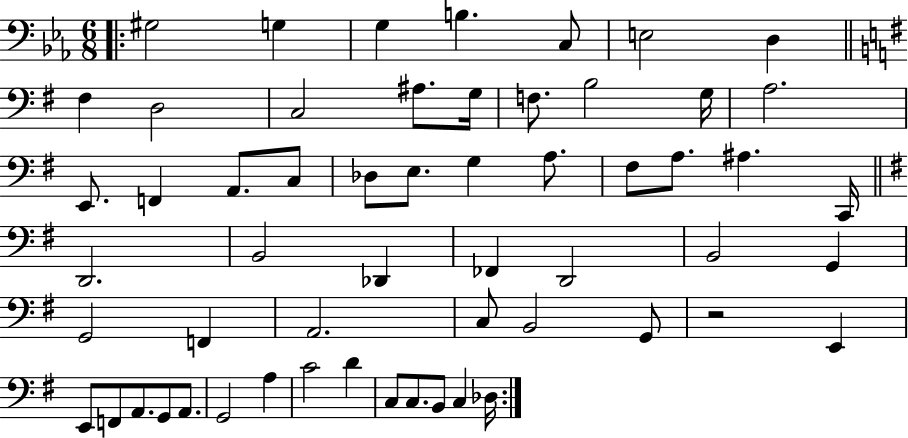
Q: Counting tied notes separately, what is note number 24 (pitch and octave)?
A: A3